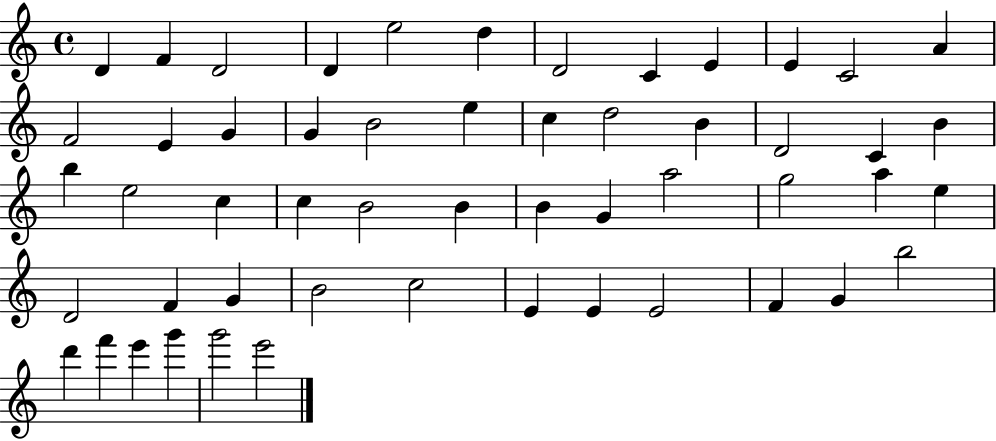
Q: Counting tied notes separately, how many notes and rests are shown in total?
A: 53